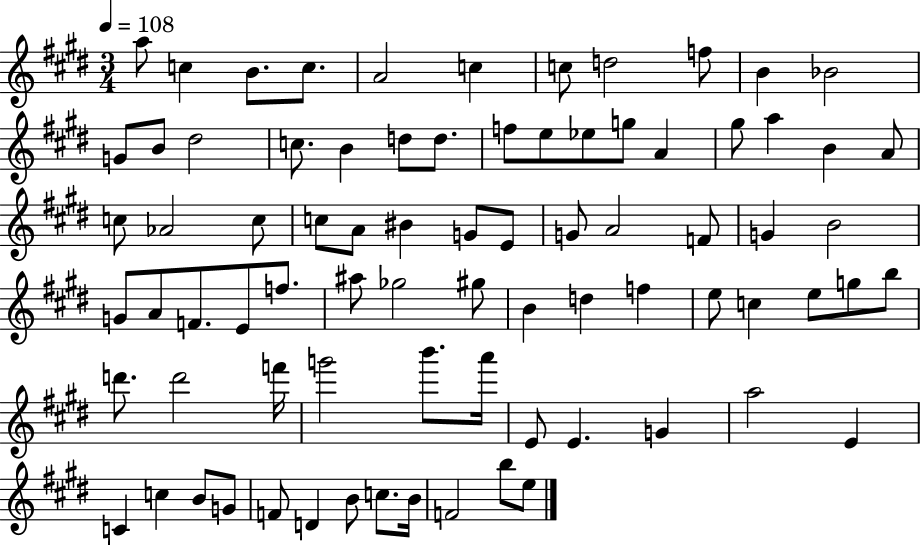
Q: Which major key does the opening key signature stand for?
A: E major